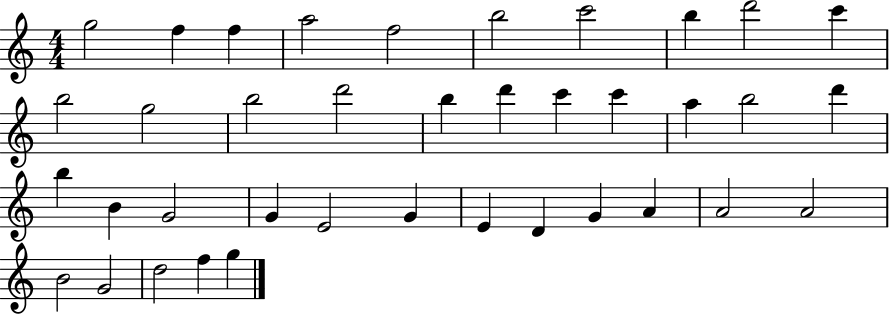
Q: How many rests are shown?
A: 0